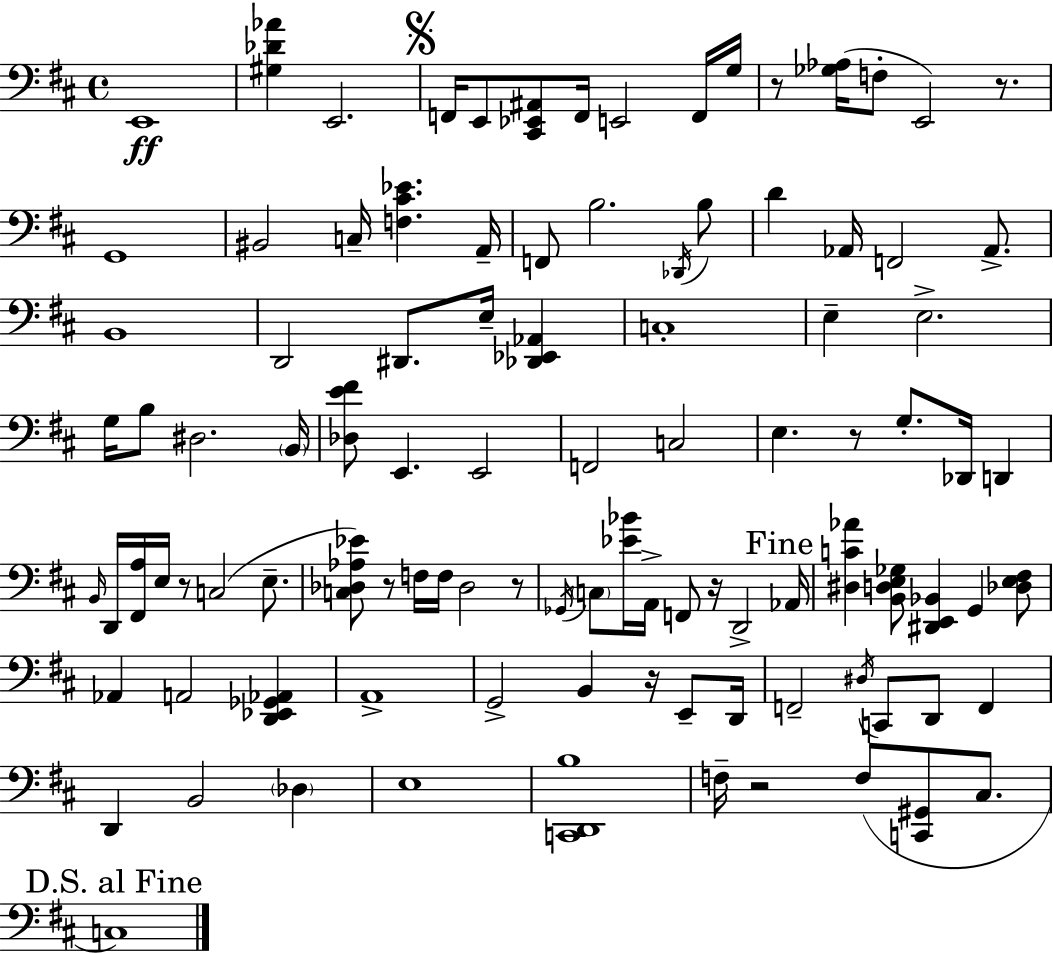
X:1
T:
M:C
L:1/8
K:D clef=bass
!ff!E,,8 | [^G,_D_A]2 E,,6 !segno!| =F,,/2 E,, [C,,_E,,^A,,] =F,,/2 =E,,4 =F,,/2 G,/2 | z ([_G,_A,]/2 .=F, E,,4) z3/2 |
G,,8 | ^B,,4 !tenuto!=C,/2 [=F,^C_E]3 !tenuto!A,,/2 | =F,, B,6 {/_D,,/2} B, | D2 _A,,/2 =F,,4 !accent!_A,,3/2 |
B,,8 | D,,4 ^D,,3/2 !tenuto!E,/2 [_D,,_E,,_A,,]2 | .=C,8 | !tenuto!E,2 !accent!E,6 |
G,/2 B, ^D,6 B,,/2 | [_D,EF] E,,3 E,,4 | =F,,4 =C,4 | E,3 z .G,3/2 _D,,/2 =D,,2 |
{B,,/2} D,,/2 [F,,A,]/2 E,/2 z (=C,4 !tenuto!E,3/2 | [=C,_D,_A,_E]) z =F,/2 =F,/2 _D,4 z | {/_G,,/2} =C, [_E_B]/2 !accent!A,,/2 =F,, z/2 !accent!D,,4 _A,,/2 "^Fine"| [^D,=C_A]2 [B,,=D,E,_G,] [^D,,E,,_B,,]2 =G,,2 [_D,E,F,] |
_A,,2 =A,,4 [D,,_E,,_G,,_A,,]2 | !accent!A,,8 | !accent!G,,4 B,,2 z/2 !tenuto!E,, D,,/2 | !tenuto!=F,,4 {/^D,/2} =C,, =D,, =F,,2 |
D,,2 B,,4 _D,2 | E,8 | [=C,,D,,B,]8 | !tenuto!=F,/2 z4 (=F, [=C,,^G,,] ^C,3/2 |
=C,8) "^D.S. al Fine"|]